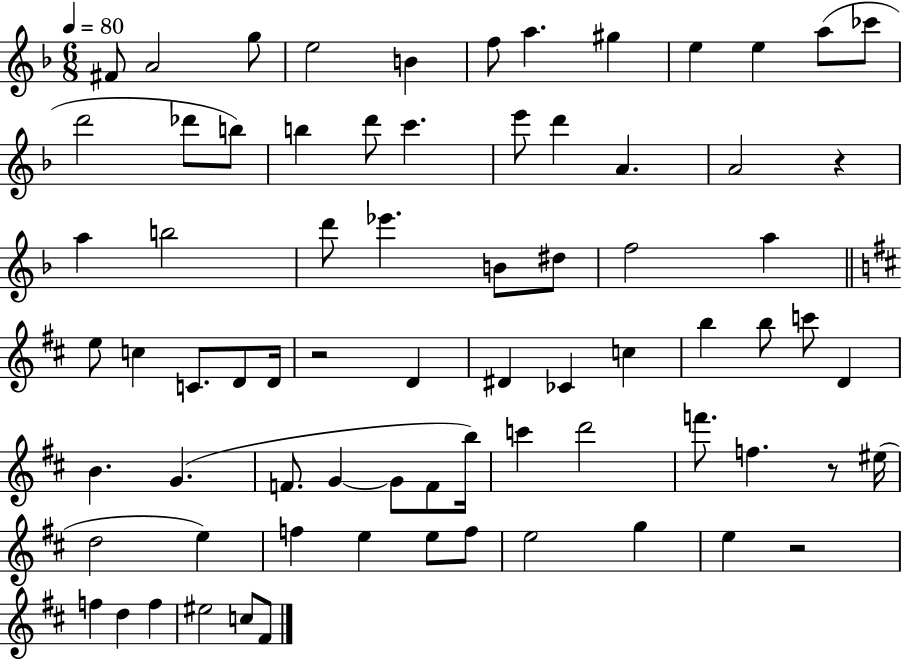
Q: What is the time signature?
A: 6/8